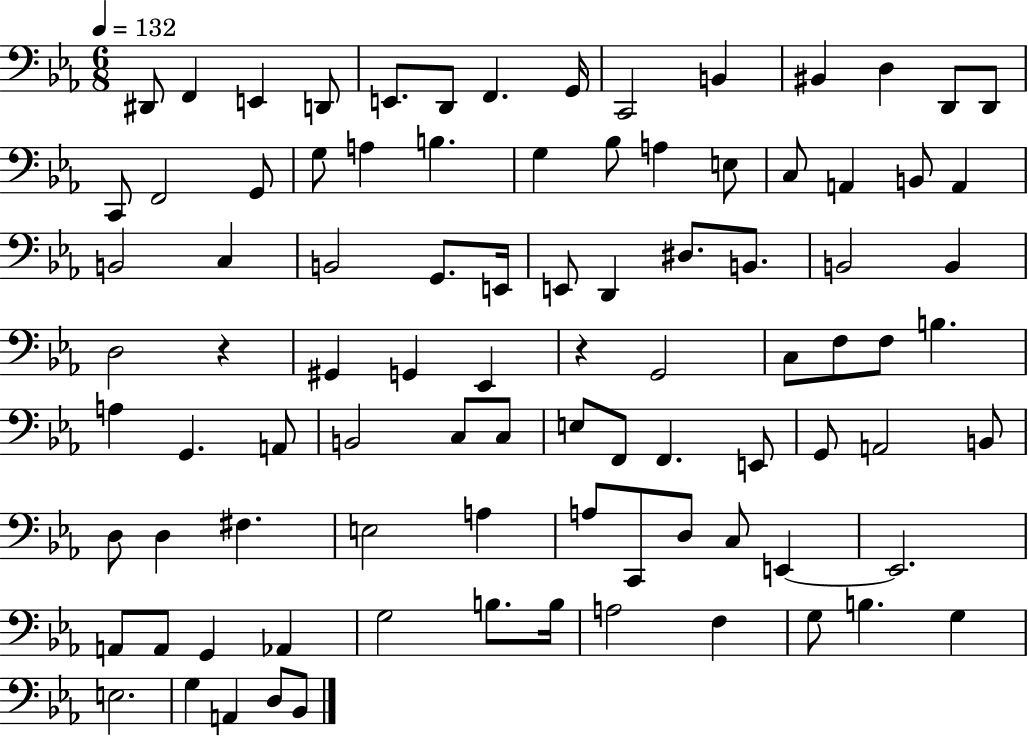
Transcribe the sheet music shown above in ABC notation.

X:1
T:
M:6/8
L:1/8
Q:1/4=132
K:Eb clef=bass
^D,, F,,2 =E,,2 =D,, | =E,,3/2 D,, F,,3 G,,/2 | C,,4 =B,,2 | ^B,,2 D,2 D,, D,, |
C,, F,,4 G,, | G, =A,2 =B,3 | G,2 B, =A,2 =E, | C, =A,,2 =B,, =A,,2 |
=B,,4 C,2 | =B,,4 G,,3/2 =E,,/2 | =E,, D,,2 ^D,3/2 =B,,3/2 | =B,,4 =B,,2 |
D,4 z2 | ^G,,2 =G,,2 E,,2 | z2 G,,4 | C, F, F, =B,3 |
=A,2 G,,3 =A,, | =B,,4 C, C, | =E, F,, F,,3 =E,, | G,, =A,,4 =B,, |
D, D,2 ^F,3 | =E,4 =A,2 | =A, C,, D, C, =E,,2- | =E,,6 |
=A,, =A,, G,,2 _A,,2 | G,4 =B,3/2 =B,/2 | =A,4 F,2 | G, =B,3 G,2 |
=E,6 | G,2 =A,,2 D, B,, |]